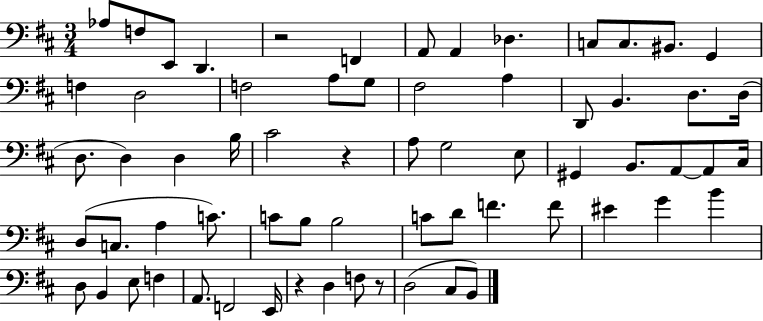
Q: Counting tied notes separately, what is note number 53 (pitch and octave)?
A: E3